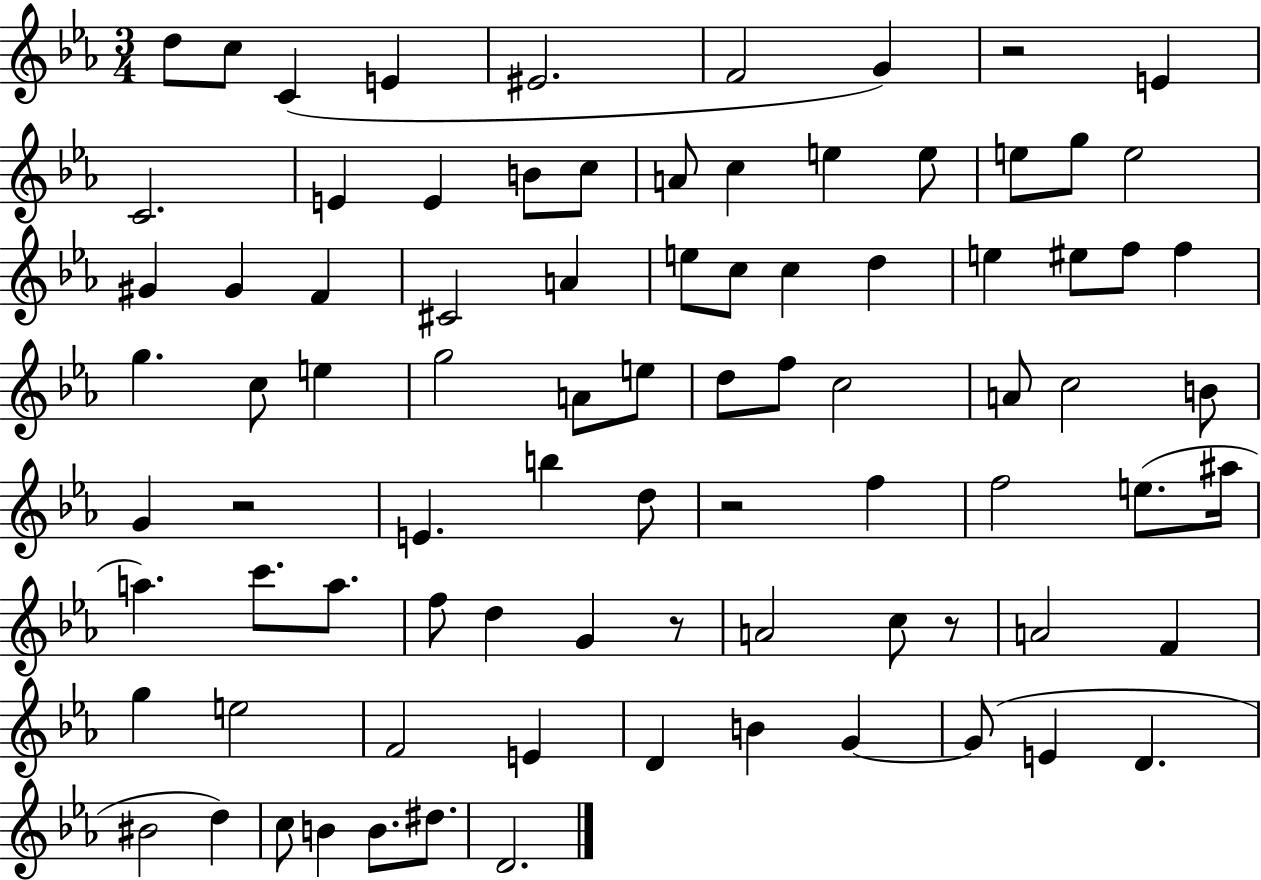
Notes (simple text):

D5/e C5/e C4/q E4/q E#4/h. F4/h G4/q R/h E4/q C4/h. E4/q E4/q B4/e C5/e A4/e C5/q E5/q E5/e E5/e G5/e E5/h G#4/q G#4/q F4/q C#4/h A4/q E5/e C5/e C5/q D5/q E5/q E#5/e F5/e F5/q G5/q. C5/e E5/q G5/h A4/e E5/e D5/e F5/e C5/h A4/e C5/h B4/e G4/q R/h E4/q. B5/q D5/e R/h F5/q F5/h E5/e. A#5/s A5/q. C6/e. A5/e. F5/e D5/q G4/q R/e A4/h C5/e R/e A4/h F4/q G5/q E5/h F4/h E4/q D4/q B4/q G4/q G4/e E4/q D4/q. B#4/h D5/q C5/e B4/q B4/e. D#5/e. D4/h.